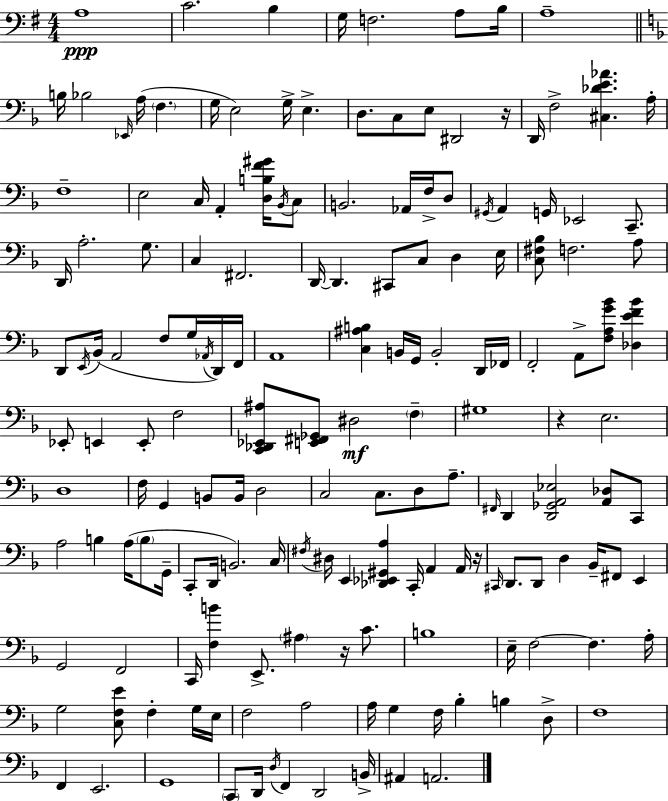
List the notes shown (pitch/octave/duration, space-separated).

A3/w C4/h. B3/q G3/s F3/h. A3/e B3/s A3/w B3/s Bb3/h {Eb2/s} A3/s F3/q. G3/s E3/h G3/s E3/q. D3/e. C3/e E3/e D#2/h R/s D2/s F3/h [C#3,Db4,E4,Ab4]/q. A3/s F3/w E3/h C3/s A2/q [D3,B3,F4,G#4]/s {Bb2/s} C3/e B2/h. Ab2/s F3/s D3/e {G#2/s} A2/q G2/s Eb2/h C2/e. D2/s A3/h. G3/e. C3/q F#2/h. D2/s D2/q. C#2/e C3/e D3/q E3/s [C3,F#3,Bb3]/e F3/h. A3/e D2/e {E2/s} Bb2/s A2/h F3/e G3/s {Ab2/s} D2/s F2/s A2/w [C3,A#3,B3]/q B2/s G2/s B2/h D2/s Fb2/s F2/h A2/e [F3,A3,G4,Bb4]/e [Db3,E4,F4,Bb4]/q Eb2/e E2/q E2/e F3/h [C2,Db2,Eb2,A#3]/e [E2,F#2,Gb2]/e D#3/h F3/q G#3/w R/q E3/h. D3/w F3/s G2/q B2/e B2/s D3/h C3/h C3/e. D3/e A3/e. {F#2/s} D2/q [D2,Gb2,A2,Eb3]/h [A2,Db3]/e C2/e A3/h B3/q A3/s B3/e G2/s C2/e D2/s B2/h. C3/s {F#3/s} D#3/s E2/q [Db2,Eb2,G#2,A3]/q C2/s A2/q A2/s R/s {C#2/s} D2/e. D2/e D3/q Bb2/s F#2/e E2/q G2/h F2/h C2/s [F3,B4]/q E2/e. A#3/q R/s C4/e. B3/w E3/s F3/h F3/q. A3/s G3/h [C3,F3,E4]/e F3/q G3/s E3/s F3/h A3/h A3/s G3/q F3/s Bb3/q B3/q D3/e F3/w F2/q E2/h. G2/w C2/e D2/s {D3/s} F2/q D2/h B2/s A#2/q A2/h.